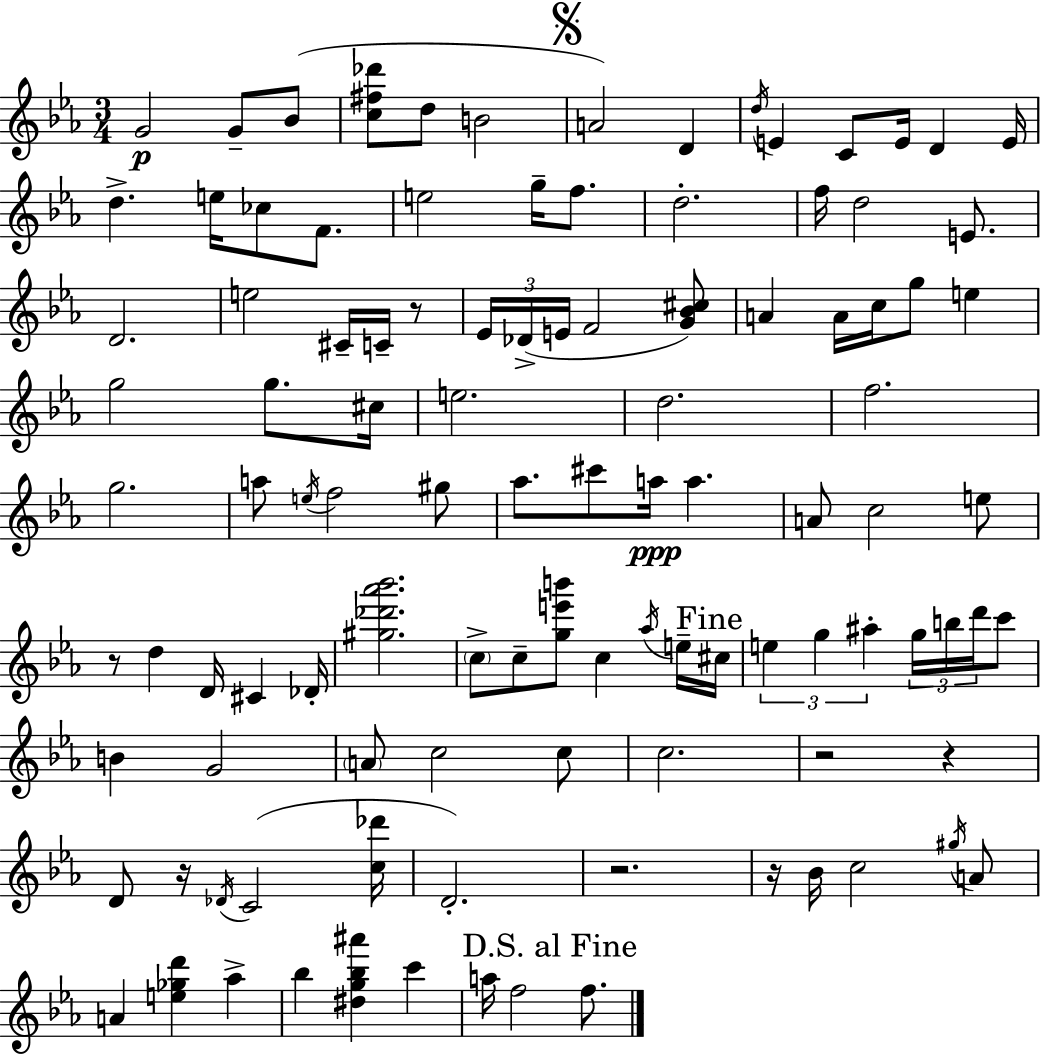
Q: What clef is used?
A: treble